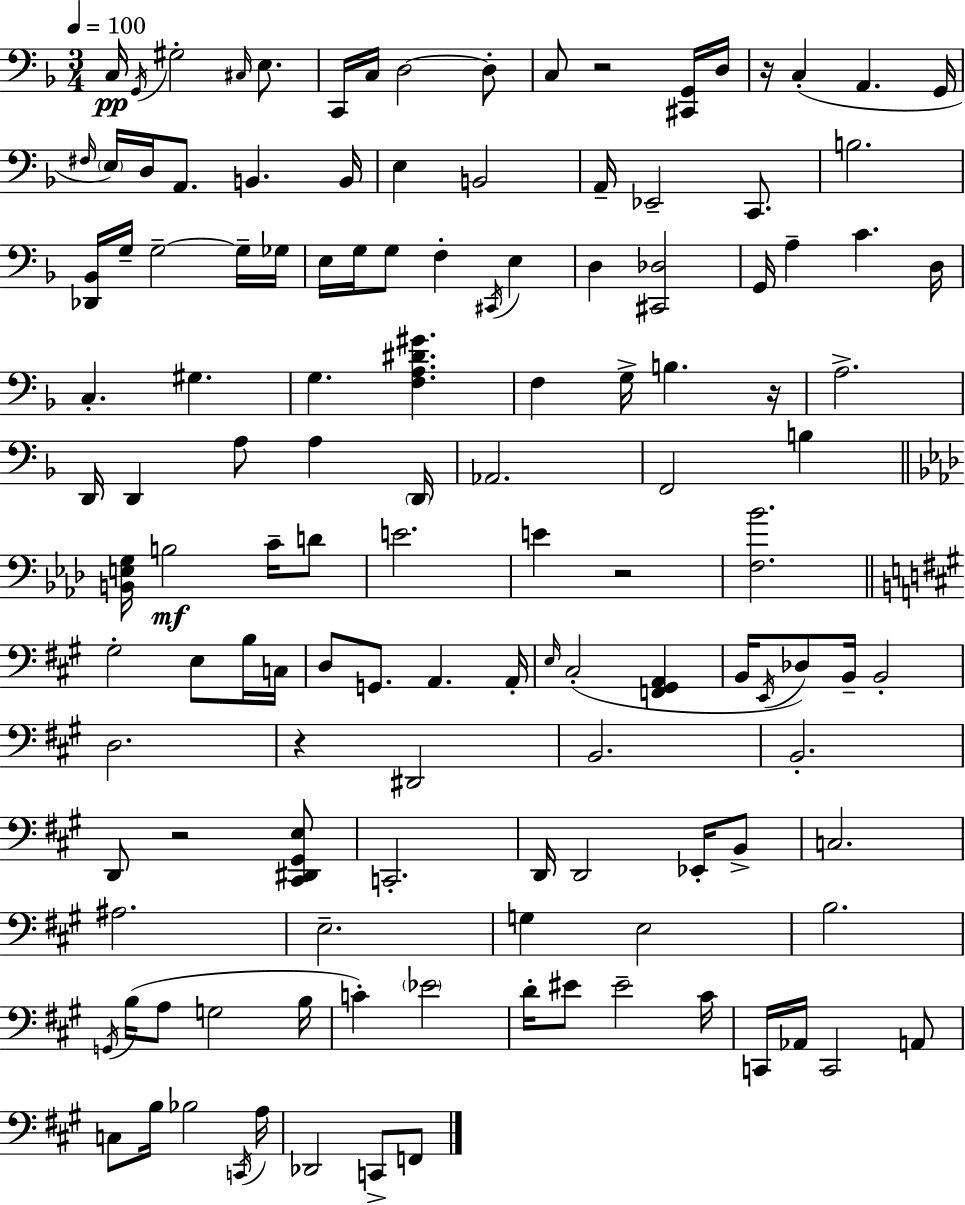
{
  \clef bass
  \numericTimeSignature
  \time 3/4
  \key f \major
  \tempo 4 = 100
  c16\pp \acciaccatura { g,16 } gis2-. \grace { cis16 } e8. | c,16 c16 d2~ d8-. | c8 r2 <cis, g,>16 d16 | r16 c4-.( a,4. g,16 | \break \grace { fis16 }) \parenthesize e16 d16 a,8. b,4. b,16 | e4 b,2 | a,16-- ees,2-- c,8. | b2. | \break <des, bes,>16 g16-- g2--~ g16-- ges16 | e16 g16 g8 f4-. \acciaccatura { cis,16 } e4 | d4 <cis, des>2 | g,16 a4-- c'4. d16 | \break c4.-. gis4. | g4. <f a dis' gis'>4. | f4 g16-> b4. r16 | a2.-> | \break d,16 d,4 a8 a4 \parenthesize d,16 | aes,2. | f,2 b4 | \bar "||" \break \key aes \major <b, e g>16 b2\mf c'16-- d'8 | e'2. | e'4 r2 | <f bes'>2. | \break \bar "||" \break \key a \major gis2-. e8 b16 c16 | d8 g,8. a,4. a,16-. | \grace { e16 }( cis2-. <f, gis, a,>4 | b,16 \acciaccatura { e,16 }) des8 b,16-- b,2-. | \break d2. | r4 dis,2 | b,2. | b,2.-. | \break d,8 r2 <cis, dis, gis, e>8 | c,2.-. | d,16 d,2 ees,16-. b,8-> | c2. | \break ais2. | e2.-- | g4 e2 | b2. | \break \acciaccatura { g,16 } b16( a8 g2 b16 | c'4-.) \parenthesize ees'2 | d'16-. eis'8 eis'2-- cis'16 | c,16 aes,16 c,2 a,8 | \break c8 b16 bes2 \acciaccatura { c,16 } a16 | des,2 c,8-> f,8 | \bar "|."
}